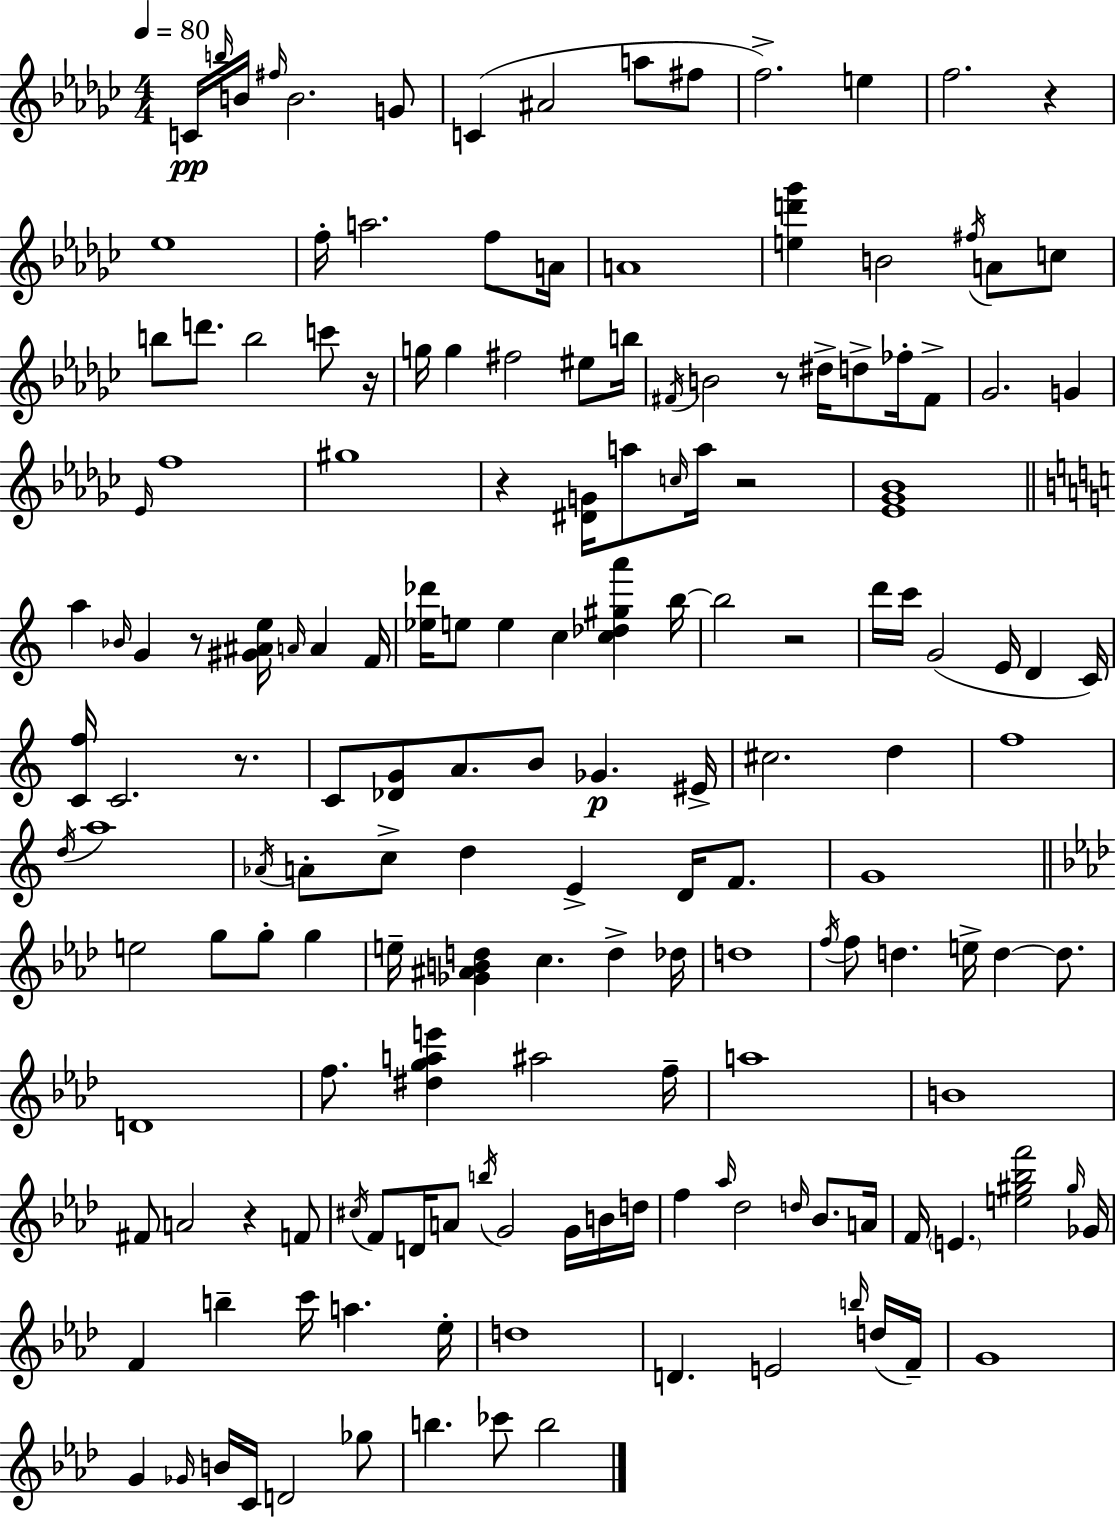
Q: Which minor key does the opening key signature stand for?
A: Eb minor